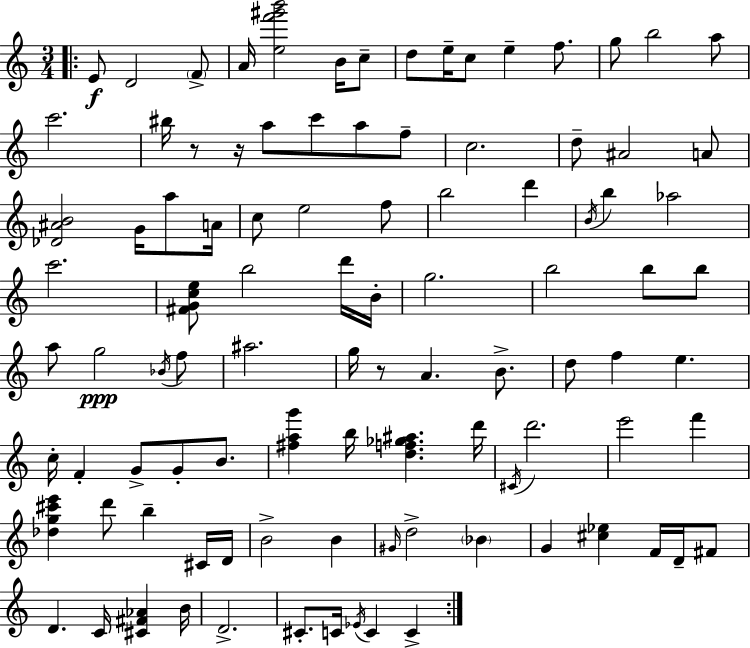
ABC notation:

X:1
T:
M:3/4
L:1/8
K:C
|: !f!E D4 !accent!F | A/2 [ef'^g'b']4 B/2 !tenuto!c | d !tenuto!e/2 c !tenuto!e2 f3/2 | g b4 a |
c'6 | ^b/2 z z/2 a c' a !tenuto!f | c6 | !tenuto!d ^A4 =A |
[_D^AB]4 G/2 =a =A/2 | c e4 f | b4 d'2 | {/B/2} b2 _a4 |
c'6 | [^FGce] b4 d'/2 .B/2 | g6 | b4 b b |
a !ppp!g4 {/_B/2} f | ^a6 | g/2 z A3 !accent!B3/2 | d f2 e3 |
.c/2 .F2 !accent!G .G B3/2 | [^fag']2 b/2 [d=f_g^a]3 d'/2 | {/^C/2} d'6 | e'4 f'2 |
[_dg^c'e']2 =d' !tenuto!b2 ^C/2 =D/2 | !accent!B4 B2 | {^G/2} !accent!d4 _B2 | G2 [^c_e]2 F/2 !tenuto!D/2 ^F |
D3 C/2 [^C^F_A]2 B/2 | !accent!D6 | .^C3/2 =C/2 {/_E/2} =C2 !accent!=C2 :|